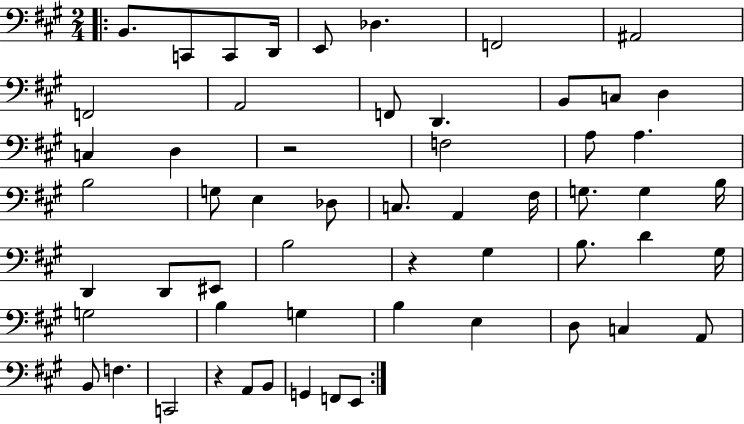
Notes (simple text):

B2/e. C2/e C2/e D2/s E2/e Db3/q. F2/h A#2/h F2/h A2/h F2/e D2/q. B2/e C3/e D3/q C3/q D3/q R/h F3/h A3/e A3/q. B3/h G3/e E3/q Db3/e C3/e. A2/q F#3/s G3/e. G3/q B3/s D2/q D2/e E#2/e B3/h R/q G#3/q B3/e. D4/q G#3/s G3/h B3/q G3/q B3/q E3/q D3/e C3/q A2/e B2/e F3/q. C2/h R/q A2/e B2/e G2/q F2/e E2/e